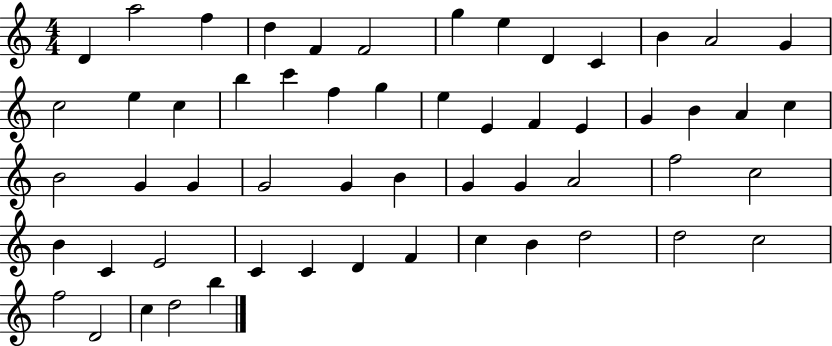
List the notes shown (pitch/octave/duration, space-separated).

D4/q A5/h F5/q D5/q F4/q F4/h G5/q E5/q D4/q C4/q B4/q A4/h G4/q C5/h E5/q C5/q B5/q C6/q F5/q G5/q E5/q E4/q F4/q E4/q G4/q B4/q A4/q C5/q B4/h G4/q G4/q G4/h G4/q B4/q G4/q G4/q A4/h F5/h C5/h B4/q C4/q E4/h C4/q C4/q D4/q F4/q C5/q B4/q D5/h D5/h C5/h F5/h D4/h C5/q D5/h B5/q